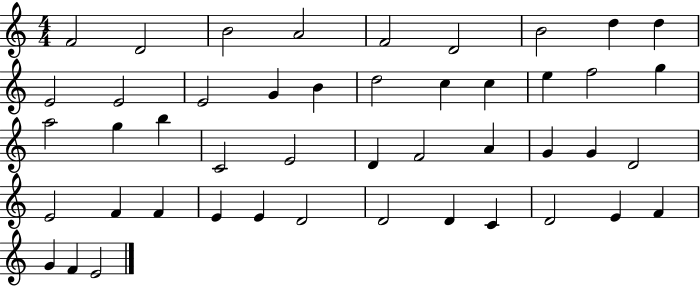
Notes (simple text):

F4/h D4/h B4/h A4/h F4/h D4/h B4/h D5/q D5/q E4/h E4/h E4/h G4/q B4/q D5/h C5/q C5/q E5/q F5/h G5/q A5/h G5/q B5/q C4/h E4/h D4/q F4/h A4/q G4/q G4/q D4/h E4/h F4/q F4/q E4/q E4/q D4/h D4/h D4/q C4/q D4/h E4/q F4/q G4/q F4/q E4/h